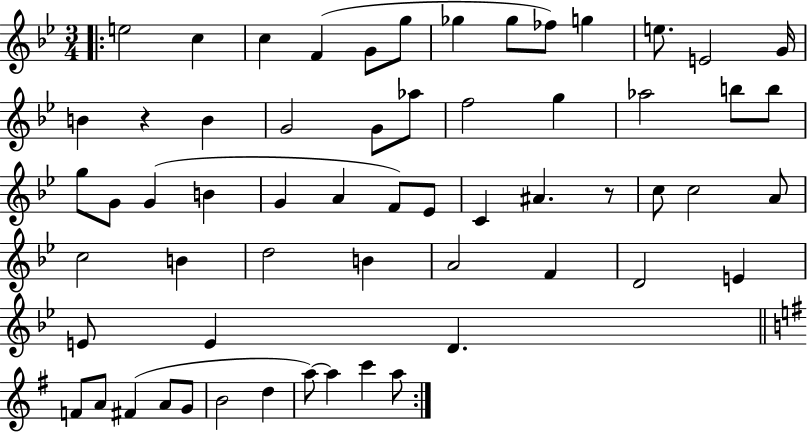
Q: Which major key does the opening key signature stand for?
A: Bb major